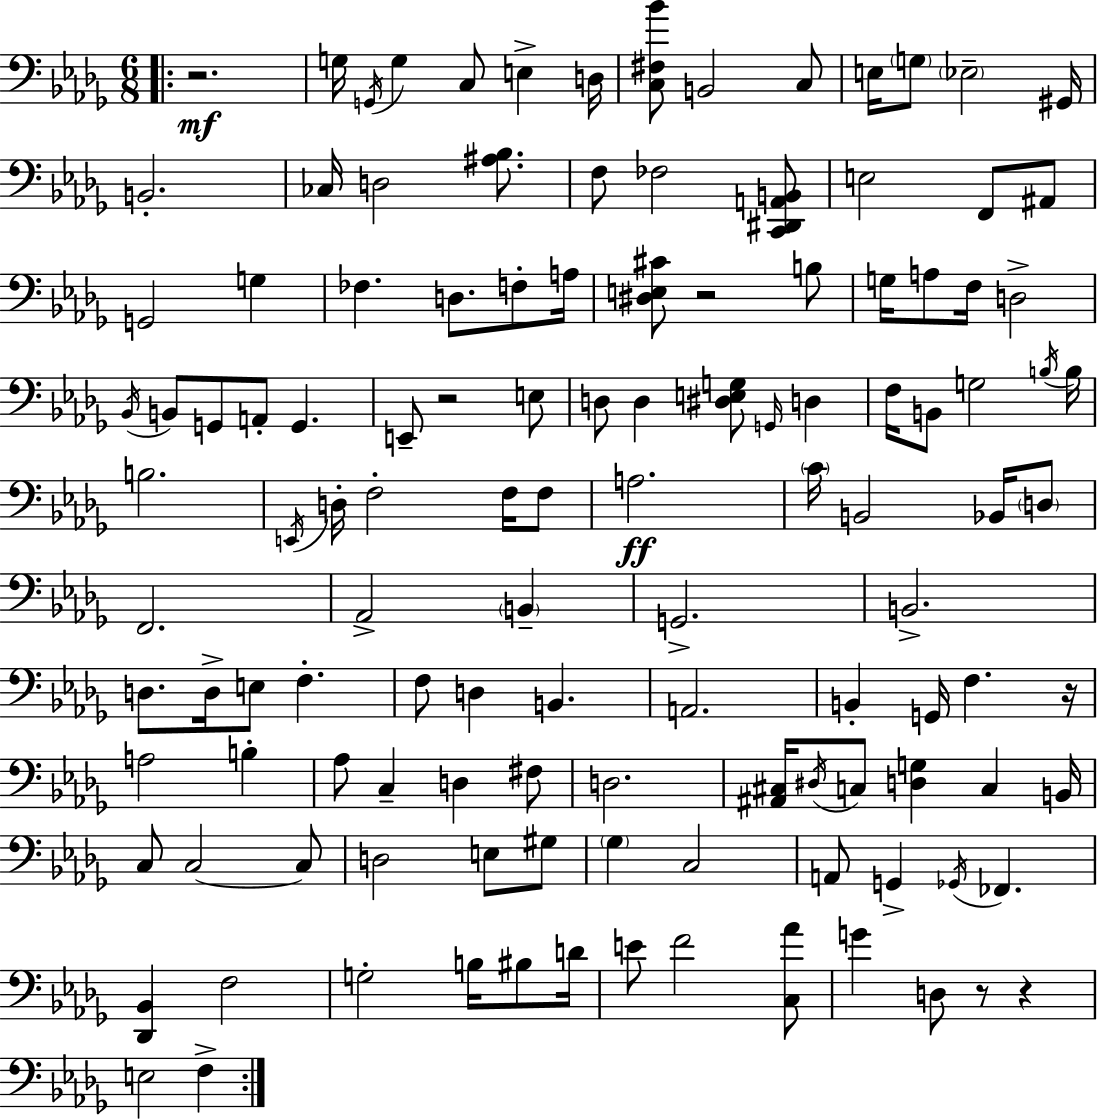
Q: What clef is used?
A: bass